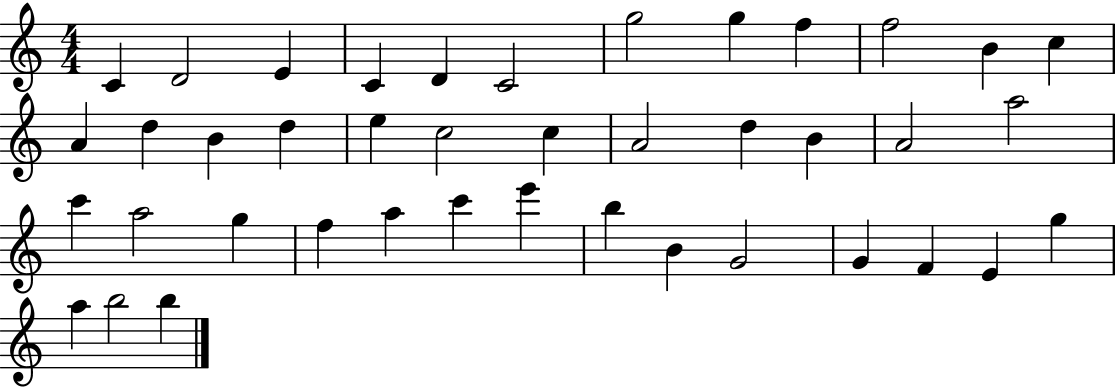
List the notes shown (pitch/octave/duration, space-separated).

C4/q D4/h E4/q C4/q D4/q C4/h G5/h G5/q F5/q F5/h B4/q C5/q A4/q D5/q B4/q D5/q E5/q C5/h C5/q A4/h D5/q B4/q A4/h A5/h C6/q A5/h G5/q F5/q A5/q C6/q E6/q B5/q B4/q G4/h G4/q F4/q E4/q G5/q A5/q B5/h B5/q